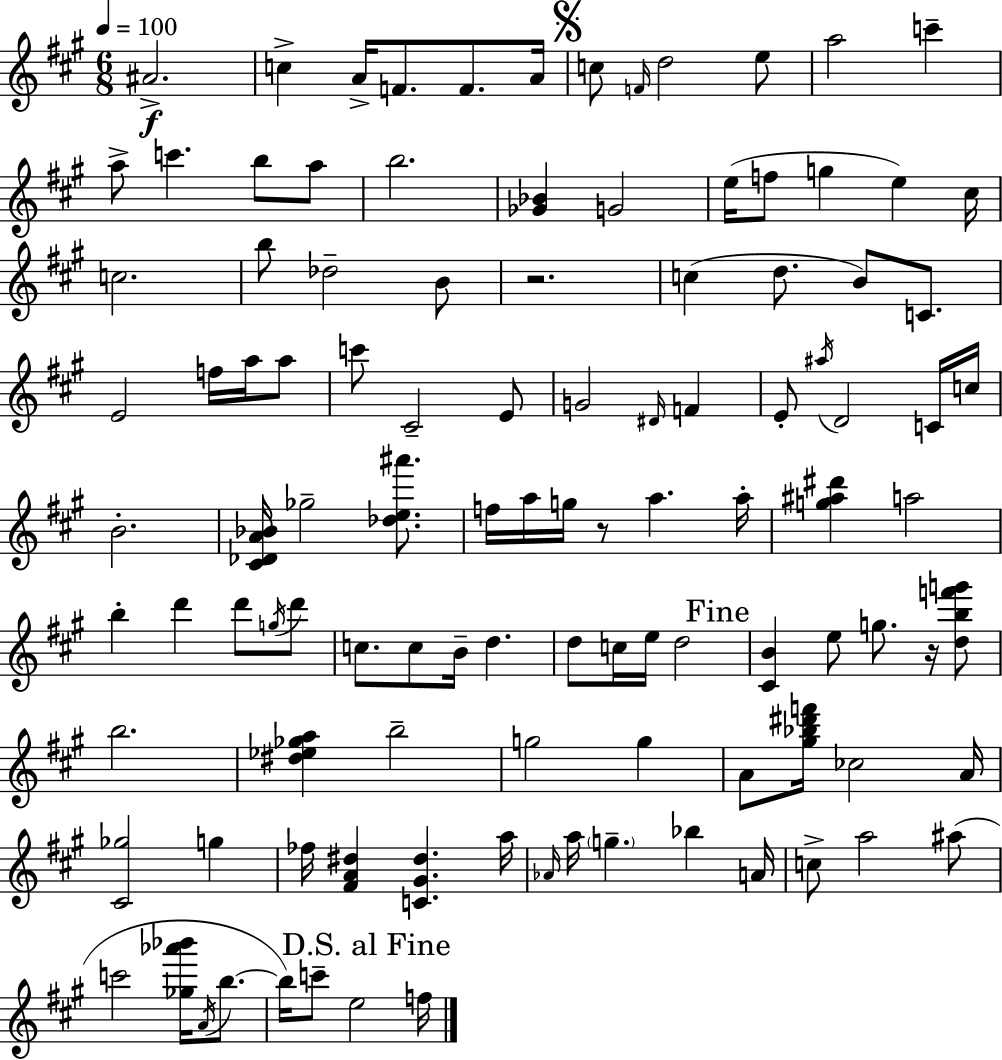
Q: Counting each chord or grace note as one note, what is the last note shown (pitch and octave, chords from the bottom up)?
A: F5